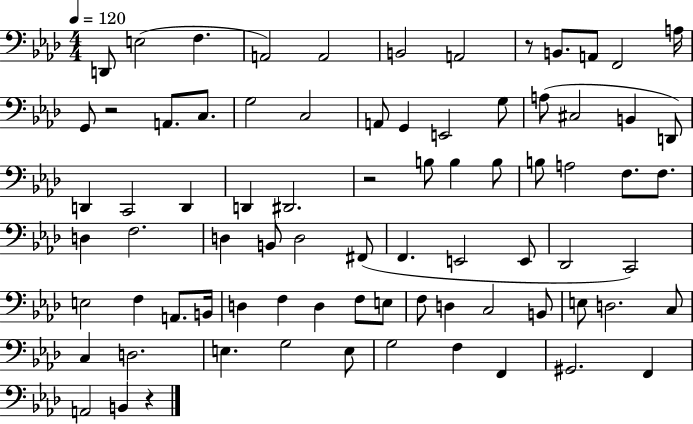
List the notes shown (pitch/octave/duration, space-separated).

D2/e E3/h F3/q. A2/h A2/h B2/h A2/h R/e B2/e. A2/e F2/h A3/s G2/e R/h A2/e. C3/e. G3/h C3/h A2/e G2/q E2/h G3/e A3/e C#3/h B2/q D2/e D2/q C2/h D2/q D2/q D#2/h. R/h B3/e B3/q B3/e B3/e A3/h F3/e. F3/e. D3/q F3/h. D3/q B2/e D3/h F#2/e F2/q. E2/h E2/e Db2/h C2/h E3/h F3/q A2/e. B2/s D3/q F3/q D3/q F3/e E3/e F3/e D3/q C3/h B2/e E3/e D3/h. C3/e C3/q D3/h. E3/q. G3/h E3/e G3/h F3/q F2/q G#2/h. F2/q A2/h B2/q R/q